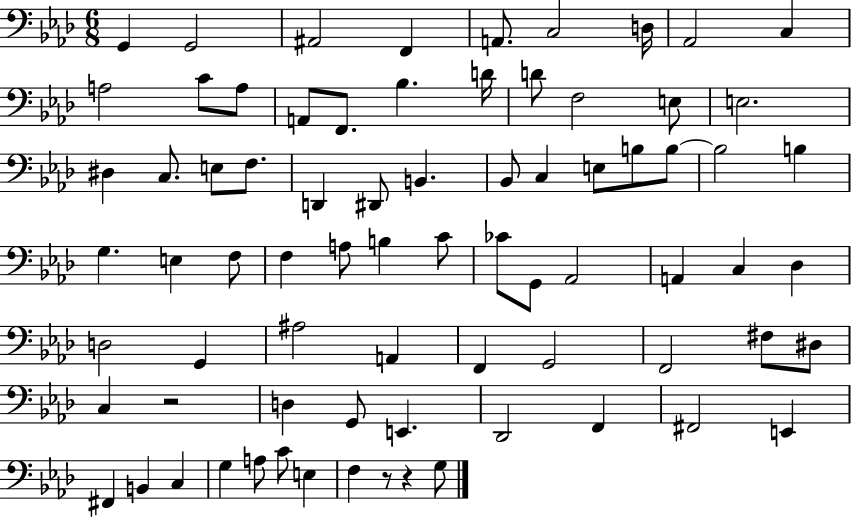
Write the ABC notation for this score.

X:1
T:
M:6/8
L:1/8
K:Ab clef=bass
G,,2 G,,4 | ^A,,4 F,,2 | =A,,3/2 C,4 =D,/2 | A,,4 C,2 |
=A,4 C =A, | =A,, F,,3/2 B,3 =D/2 | =D F,4 =E, | =E,6 |
^D,2 C,3/2 =E, F,3/2 | =D,,2 ^D,, =B,,3 | B,, C,2 =E, =B, =B,- | =B,4 =B,2 |
G,3 =E,2 F, | F,2 =A, =B,2 C | _C G,, A,,4 | =A,,2 C,2 D,2 |
=D,4 G,,2 | ^A,4 =A,,2 | F,,2 G,,4 | F,,4 ^F, ^D, |
C,2 z4 | =D,2 G,, =E,,3 | D,,4 F,,2 | ^F,,4 =E,,2 |
^F,,2 =B,,2 C,2 | G,2 =A, C =E,2 | F,2 z z2 G, |]